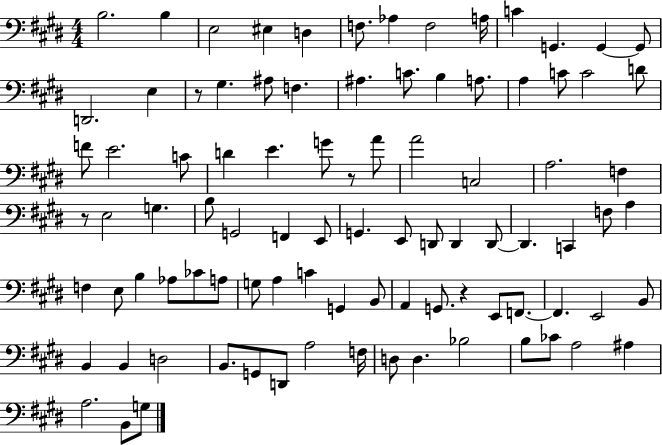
{
  \clef bass
  \numericTimeSignature
  \time 4/4
  \key e \major
  b2. b4 | e2 eis4 d4 | f8. aes4 f2 a16 | c'4 g,4. g,4~ g,8 | \break d,2. e4 | r8 gis4. ais8 f4. | ais4. c'8. b4 a8. | a4 c'8 c'2 d'8 | \break f'8 e'2. c'8 | d'4 e'4. g'8 r8 a'8 | a'2 c2 | a2. f4 | \break r8 e2 g4. | b8 g,2 f,4 e,8 | g,4. e,8 d,8 d,4 d,8~ | d,4. c,4 f8 a4 | \break f4 e8 b4 aes8 ces'8 a8 | g8 a4 c'4 g,4 b,8 | a,4 g,8. r4 e,8 f,8.~ | f,4. e,2 b,8 | \break b,4 b,4 d2 | b,8. g,8 d,8 a2 f16 | d8 d4. bes2 | b8 ces'8 a2 ais4 | \break a2. b,8 g8 | \bar "|."
}